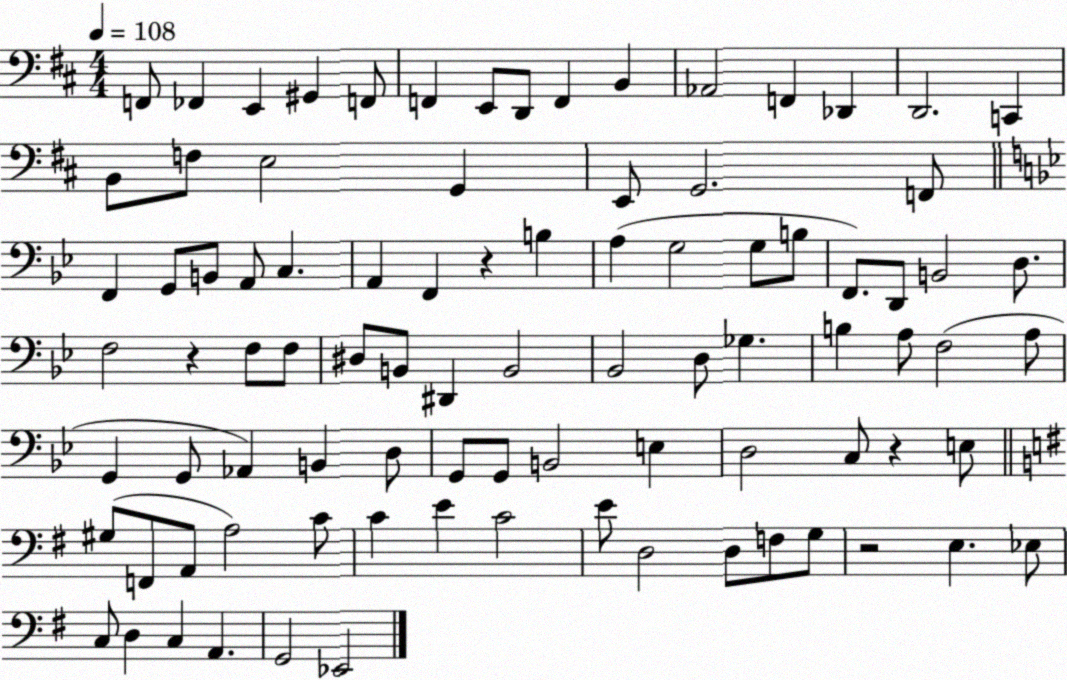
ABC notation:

X:1
T:
M:4/4
L:1/8
Q:1/4=108
K:D clef=bass
=F,, _F,,2 E,,2 ^G,,2 =F,, | =F,,2 E,, D,, =F,,2 B,,2 | _A,,4 =F,,2 _D,,2 | D,,6 =C,,2 |
B,, =F, E,4 G,,2 | E,, G,,6 =F,, ||
K:Gm clef=bass
F,,2 G,, =B,, A,, C,3 | A,,2 F,,2 z2 =B,2 | (A,2 G,4 G, =B, | F,,3/2) D,, =B,,4 D,3/2 |
F,4 z2 F, F, | ^D, =B,, ^D,,2 =B,,4 | B,,4 D, _G,3 | =B,2 A, (F,4 A, |
G,,2 G,, _A,,2) =B,,2 D, | G,, G,, =B,,4 =E,2 | D,4 C, z2 =E, ||
K:G clef=bass
(^G, =F,, A,, A,4) C | C2 E2 C4 | E D,4 D, =F, G, | z4 E,3 _E, |
C, D,2 C,2 A,,3 | G,,4 _E,,4 |]